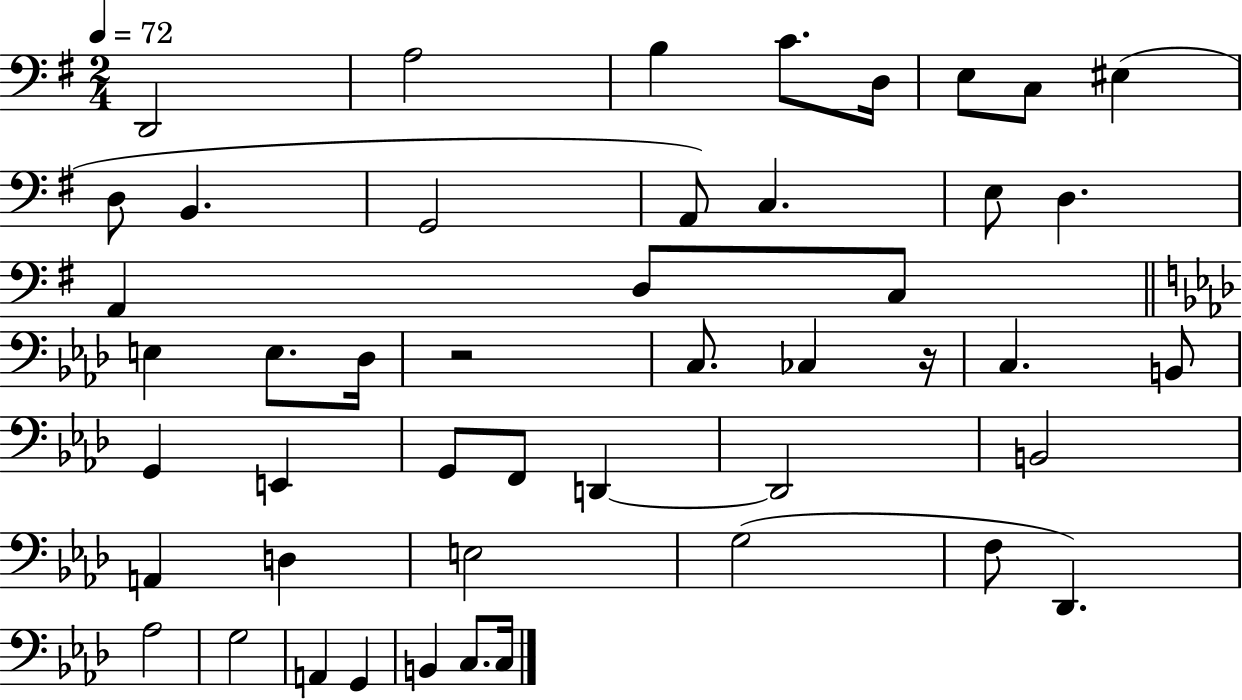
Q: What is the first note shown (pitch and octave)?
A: D2